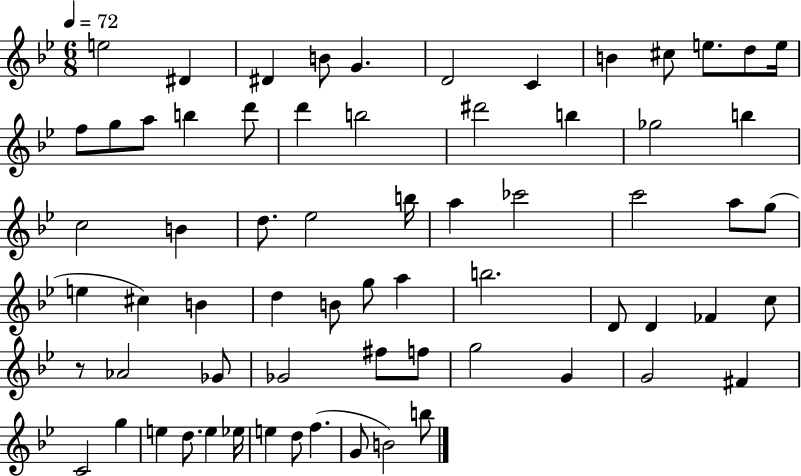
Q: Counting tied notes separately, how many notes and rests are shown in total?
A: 67